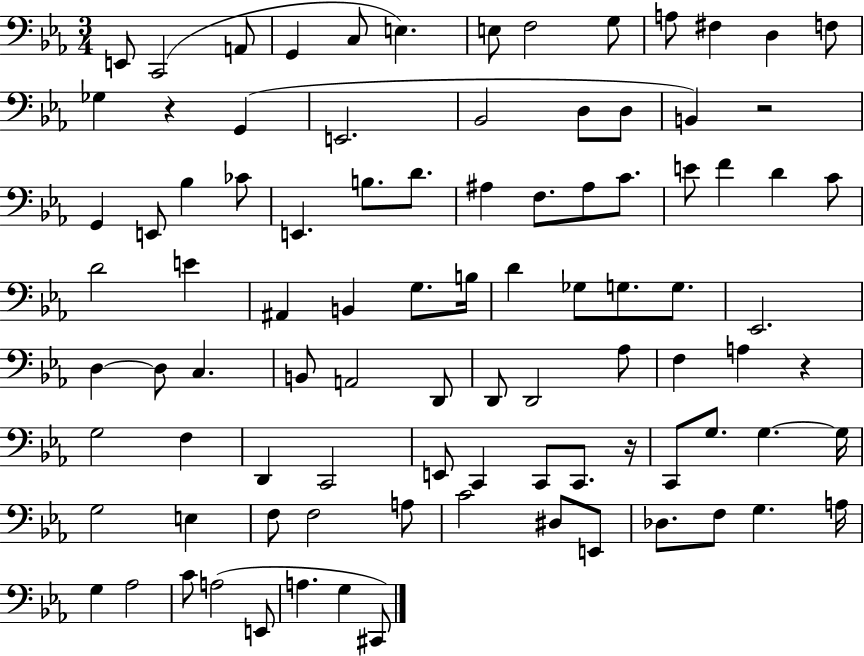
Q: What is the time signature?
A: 3/4